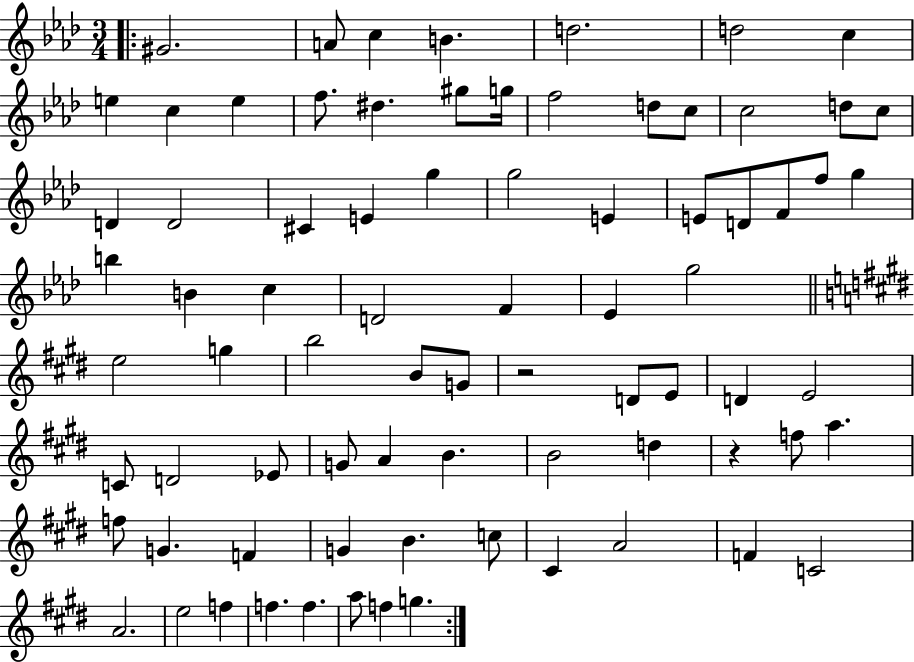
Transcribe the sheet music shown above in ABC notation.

X:1
T:
M:3/4
L:1/8
K:Ab
|: ^G6 | =A c2 =B3 | =d6 | =d4 c2 |
=e2 c2 =e2 | f3/2 ^d3 ^g =g/2 | f4 =d c | c4 =d c |
=D2 =D4 | ^C2 =E2 g2 | g4 =E2 | =E =D F f g2 |
=b2 =B2 c2 | =D4 F2 | E2 g4 ||
K:E
e4 =g2 | b4 B =G | z4 =D E | =D2 E4 |
=C =D4 _E | =G A2 B3 | B4 =d2 | z2 =f a3 |
=f =G3 =F2 | =G2 B3 =c | C2 A4 | =F2 =C4 |
A6 | e4 =f2 | =f3 =f3 | a =f2 =g3 :|